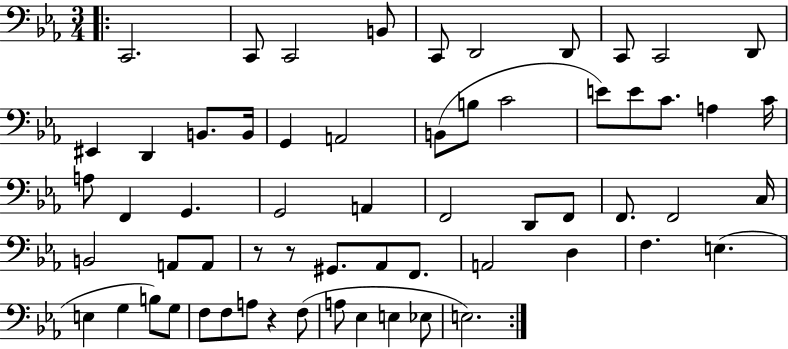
C2/h. C2/e C2/h B2/e C2/e D2/h D2/e C2/e C2/h D2/e E#2/q D2/q B2/e. B2/s G2/q A2/h B2/e B3/e C4/h E4/e E4/e C4/e. A3/q C4/s A3/e F2/q G2/q. G2/h A2/q F2/h D2/e F2/e F2/e. F2/h C3/s B2/h A2/e A2/e R/e R/e G#2/e. Ab2/e F2/e. A2/h D3/q F3/q. E3/q. E3/q G3/q B3/e G3/e F3/e F3/e A3/e R/q F3/e A3/e Eb3/q E3/q Eb3/e E3/h.